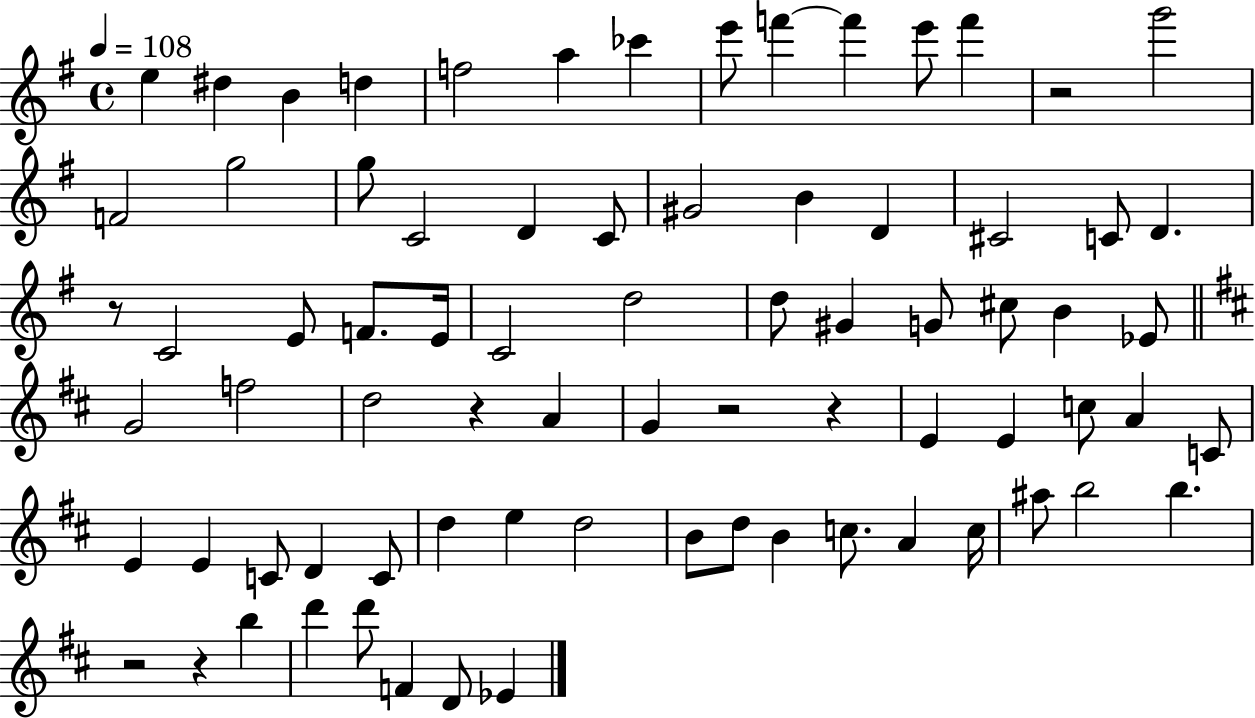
E5/q D#5/q B4/q D5/q F5/h A5/q Cb6/q E6/e F6/q F6/q E6/e F6/q R/h G6/h F4/h G5/h G5/e C4/h D4/q C4/e G#4/h B4/q D4/q C#4/h C4/e D4/q. R/e C4/h E4/e F4/e. E4/s C4/h D5/h D5/e G#4/q G4/e C#5/e B4/q Eb4/e G4/h F5/h D5/h R/q A4/q G4/q R/h R/q E4/q E4/q C5/e A4/q C4/e E4/q E4/q C4/e D4/q C4/e D5/q E5/q D5/h B4/e D5/e B4/q C5/e. A4/q C5/s A#5/e B5/h B5/q. R/h R/q B5/q D6/q D6/e F4/q D4/e Eb4/q